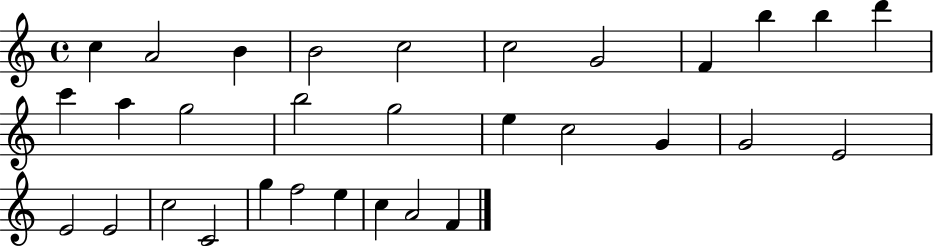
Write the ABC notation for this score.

X:1
T:
M:C
L:1/8
K:C
c2 A4 B2 | B4 c4 | c4 G4 | F2 b2 b2 d'2 |
c'2 a2 g4 | b4 g4 | e2 c4 G2 | G4 E4 |
E4 E4 | c4 C4 | g2 f4 e2 | c2 A4 F2 |]